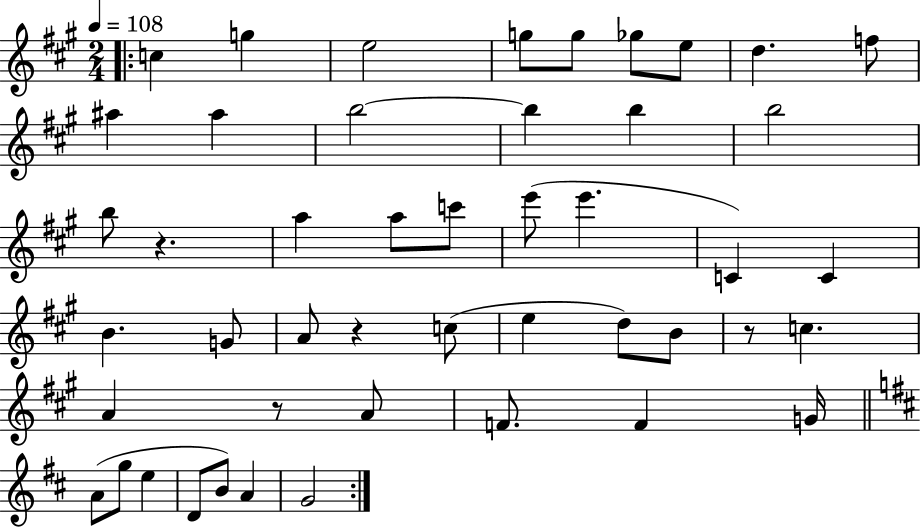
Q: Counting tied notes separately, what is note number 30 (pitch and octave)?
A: B4